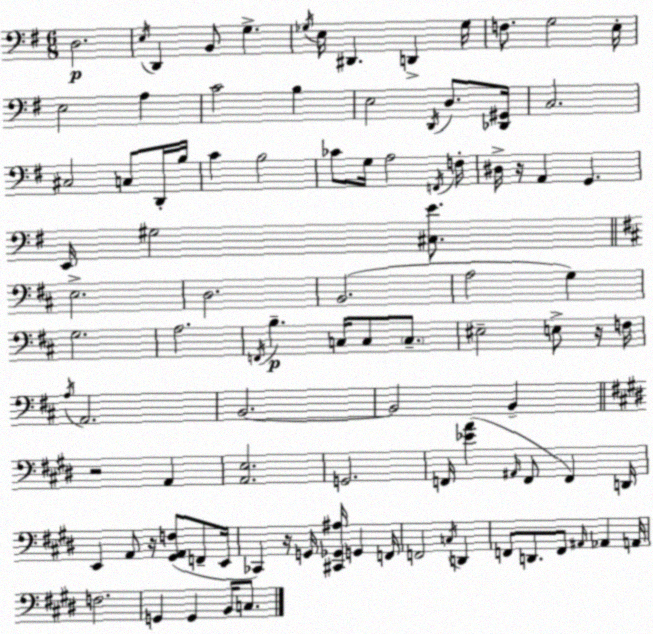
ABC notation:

X:1
T:
M:6/8
L:1/8
K:Em clef=bass
!p!D,6 | {/E,/2} D,,2 B,, !accent!G,3 | {/_G,/2} E,/2 ^D,,3 !accent!=D,,2 _G,/2 | =F,3/2 G,4 .E,/2 |
E,4 A,2 | C4 B,2 | E,4 {/D,,/2} D,3/2 [_D,,^G,,]/2 | C,6 |
^C,4 =C, .D,,/2 B,/2 | C2 B,4 | _C G,/2 A,4 {/=F,,/2} .=F,/2 | !accent!^D,/2 z/2 A,,2 G,,3 |
E,,/2 ^G,4 [^C,E]3/2 ||
K:Bm clef=bass
!accent!E,6 | D,6 | (B,,6 | A,4 G,2) |
G,6 | A,6 | {/=F,,/2} !p!!tenuto!B,3 =C,/2 =C, !tenuto!=C,3/2 | !tenuto!^E,4 !accent!=E, z/2 =F,/2 |
{/A,/2} A,,6 | B,,6- | B,,4 !tenuto!B,,2 ||
K:E clef=bass
z4 A,,2 | [A,,E,]6 | =G,,6 | =F,,/2 ([_EA]2 {^A,,/2} =F,, =F,,2) =D,,/2 |
E,,2 A,, z/2 ([G,,A,,=F,] !tenuto!=F,, E,,/2 | _C,,2) z/2 =G,,/2 [^C,,_G,,^A,]/2 =G,,2 =F,,/2 | =F,,4 {/=C,/2} =D,,2 | =F,, =D,,3/2 =F,, {^A,,/2} _A,,2 =A,,/2 |
=F,6 | =G,,2 =G,,2 B,,/2 =C,3/2 |]